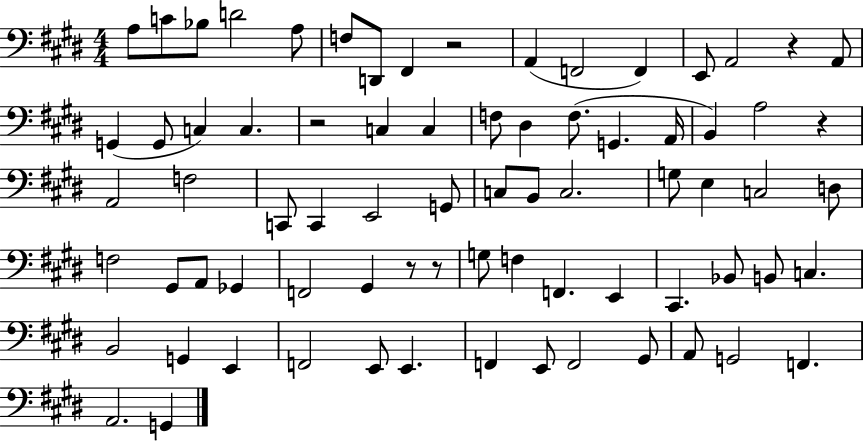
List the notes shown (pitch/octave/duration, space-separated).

A3/e C4/e Bb3/e D4/h A3/e F3/e D2/e F#2/q R/h A2/q F2/h F2/q E2/e A2/h R/q A2/e G2/q G2/e C3/q C3/q. R/h C3/q C3/q F3/e D#3/q F3/e. G2/q. A2/s B2/q A3/h R/q A2/h F3/h C2/e C2/q E2/h G2/e C3/e B2/e C3/h. G3/e E3/q C3/h D3/e F3/h G#2/e A2/e Gb2/q F2/h G#2/q R/e R/e G3/e F3/q F2/q. E2/q C#2/q. Bb2/e B2/e C3/q. B2/h G2/q E2/q F2/h E2/e E2/q. F2/q E2/e F2/h G#2/e A2/e G2/h F2/q. A2/h. G2/q